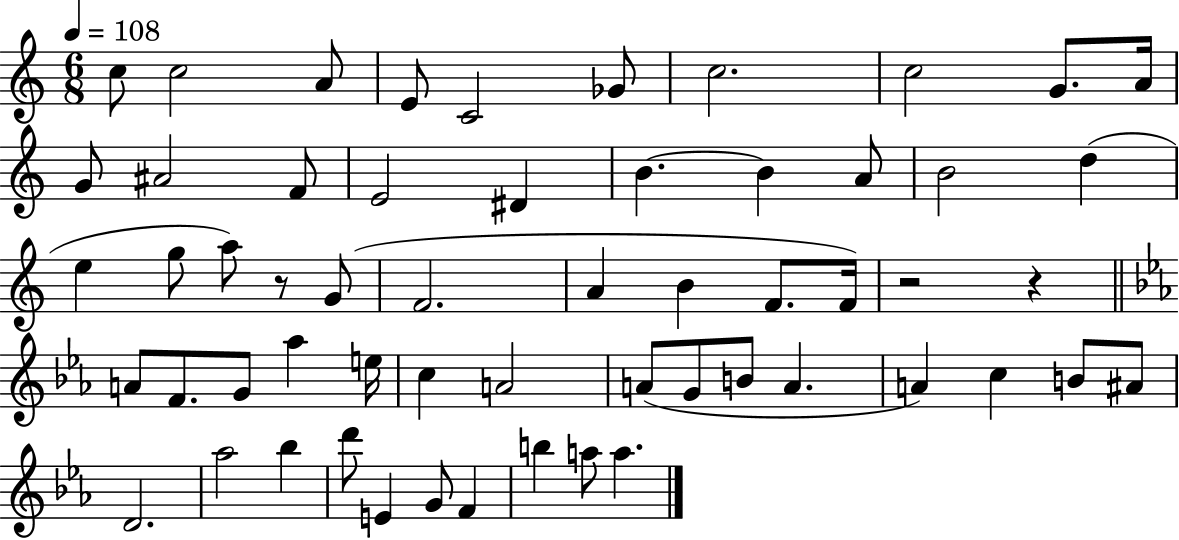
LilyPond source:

{
  \clef treble
  \numericTimeSignature
  \time 6/8
  \key c \major
  \tempo 4 = 108
  c''8 c''2 a'8 | e'8 c'2 ges'8 | c''2. | c''2 g'8. a'16 | \break g'8 ais'2 f'8 | e'2 dis'4 | b'4.~ b'4 a'8 | b'2 d''4( | \break e''4 g''8 a''8) r8 g'8( | f'2. | a'4 b'4 f'8. f'16) | r2 r4 | \break \bar "||" \break \key ees \major a'8 f'8. g'8 aes''4 e''16 | c''4 a'2 | a'8( g'8 b'8 a'4. | a'4) c''4 b'8 ais'8 | \break d'2. | aes''2 bes''4 | d'''8 e'4 g'8 f'4 | b''4 a''8 a''4. | \break \bar "|."
}